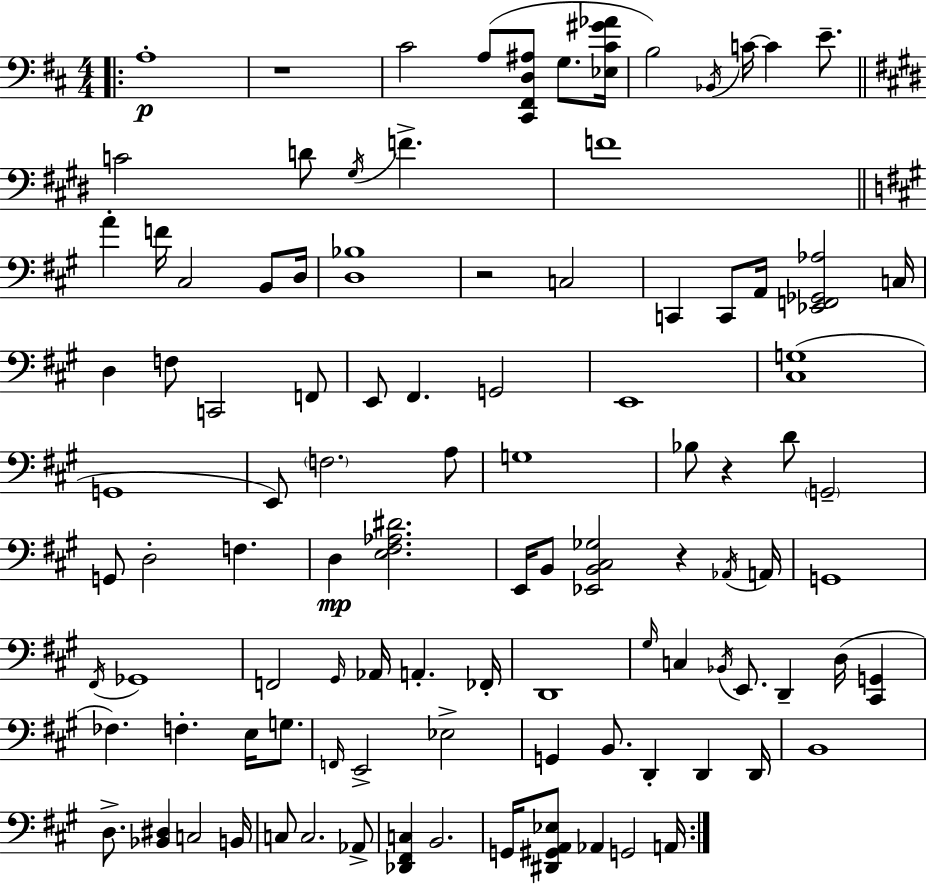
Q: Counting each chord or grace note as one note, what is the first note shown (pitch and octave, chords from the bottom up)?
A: A3